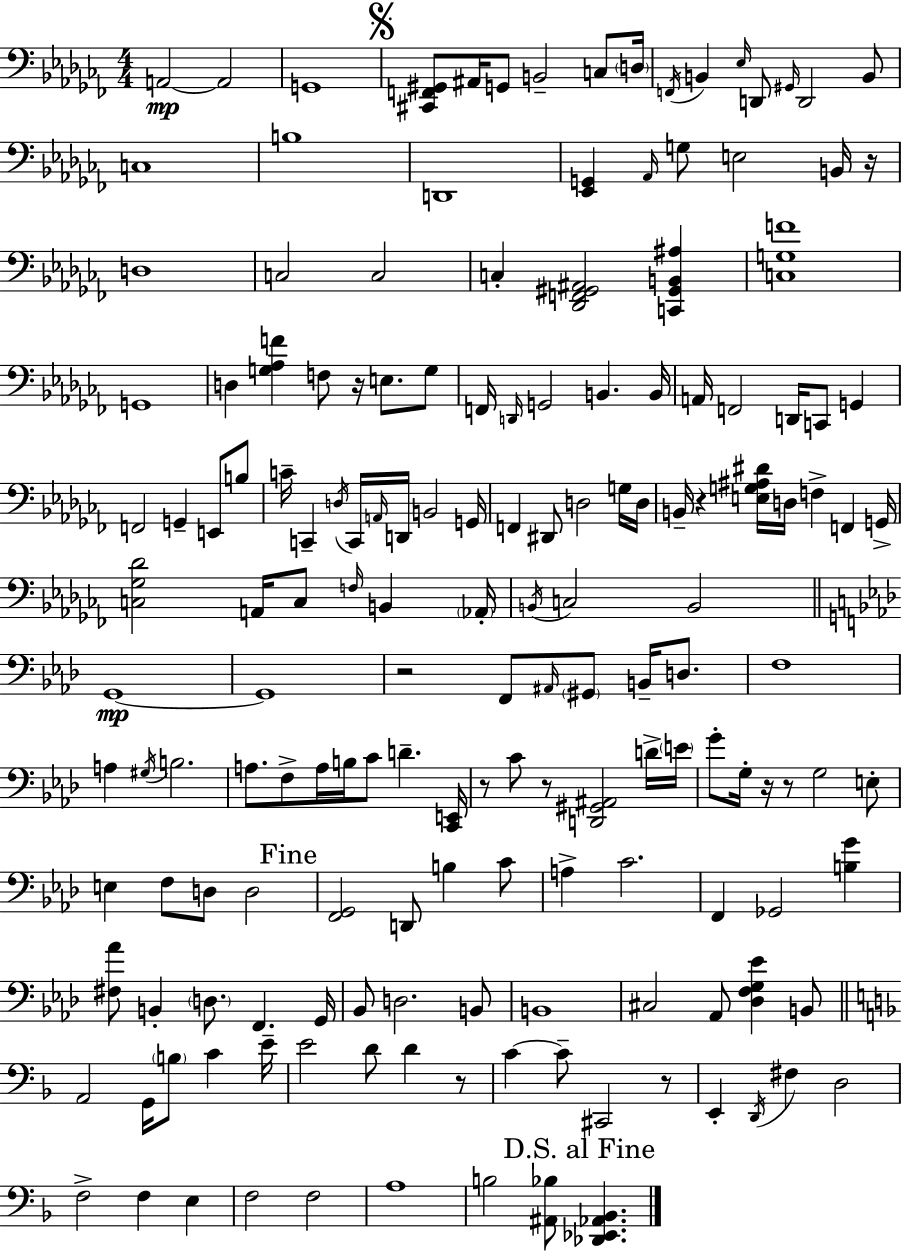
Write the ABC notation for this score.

X:1
T:
M:4/4
L:1/8
K:Abm clef=bass
!mp!=A,,4- =A,,4 | =G,,8 !segno!| [^C,,=F,,^G,,] ^A,,/2 =G,, !tenuto!=B,,4 =C, =D,/2 | {/=F,,/2} =B,,2 {E,/2} =D,, {^G,,/2} =D,,4 =B,, |
=C,8 | =B,8 | =D,,8 | [E,,=G,,]2 {A,,/2} =G, =E,4 =B,,/2 z/2 |
=D,8 | =C,4 =C,4 | .=C,2 [D,,=F,,^G,,^A,,]4 [=C,,^G,,=B,,^A,]2 | [=C,=G,=F]8 |
=G,,8 | =D,2 [=G,A,=F]2 =F, z/2 =E,3/2 =G, | =F,,/2 {=D,,/2} =G,,4 =B,,3 =B,,/2 | =A,,/2 =F,,4 =D,,/2 =C,, =G,,2 |
=F,,4 !tenuto!=G,,2 =E,, =B, | !tenuto!=C/2 !tenuto!=C,,2 {/=D,/2} =C,,/2 {=A,,/2} =D,,/2 =B,,4 =G,,/2 | =F,,2 ^D,, =D,4 =G,/2 =D,/2 | !tenuto!=B,,/2 z2 [=E,=G,^A,^D]/2 =D,/2 !accent!=F,2 =F,,2 !accent!=G,,/2 |
[=C,G,D]4 =A,,/2 =C, {=F,/2} =B,,2 ._A,,/2 | {/=B,,/2} =C,4 =B,,4 ||
K:Ab clef=bass
!mp!G,,8- | G,,8 | z4 F,, {^A,,/2} ^G,, !tenuto!=B,,/2 =D,3/2 | F,8 |
=A,2 {/^G,/2} =B,6 | =A,3/2 !accent!F, =A,/2 =B,/2 C !tenuto!=D3 [C,,=E,,]/2 | z C z [=D,,^G,,^A,,]4 !accent!=D/2 =E/2 | .G .G,/2 z/2 z G,4 .=E, |
=E,2 F, =D, =D,4 "^Fine"| [F,,G,,]4 =D,, =B,2 C | !accent!=A,2 C6 | F,,2 _G,,4 [=B,=G]2 |
[^F,A] .=B,,2 =D,3/2 =F,,3 G,,/2 | B,, =D,6 =B,, | =B,,8 | ^C,4 A,, [D,F,G,E]2 =B,, ||
K:Dm clef=bass
A,,4 G,,/2 =B, C2 !tenuto!E/2 | E4 D D2 z | C2- !tenuto!C ^C,,4 z | .E,,2 {/D,,/2} ^F,2 D,4 |
!accent!F,4 F,2 E,2 | F,4 F,4 | A,8 | =B,4 [^A,,_B,] [_D,,_E,,_A,,_B,,]3 "^D.S. al Fine"|]